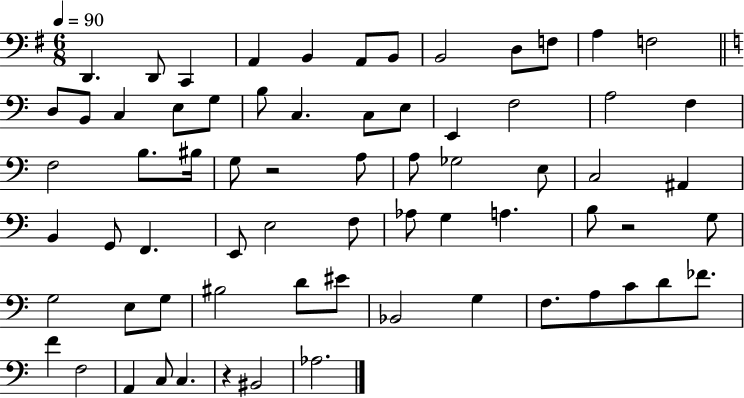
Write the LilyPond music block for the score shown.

{
  \clef bass
  \numericTimeSignature
  \time 6/8
  \key g \major
  \tempo 4 = 90
  d,4. d,8 c,4 | a,4 b,4 a,8 b,8 | b,2 d8 f8 | a4 f2 | \break \bar "||" \break \key c \major d8 b,8 c4 e8 g8 | b8 c4. c8 e8 | e,4 f2 | a2 f4 | \break f2 b8. bis16 | g8 r2 a8 | a8 ges2 e8 | c2 ais,4 | \break b,4 g,8 f,4. | e,8 e2 f8 | aes8 g4 a4. | b8 r2 g8 | \break g2 e8 g8 | bis2 d'8 eis'8 | bes,2 g4 | f8. a8 c'8 d'8 fes'8. | \break f'4 f2 | a,4 c8 c4. | r4 bis,2 | aes2. | \break \bar "|."
}